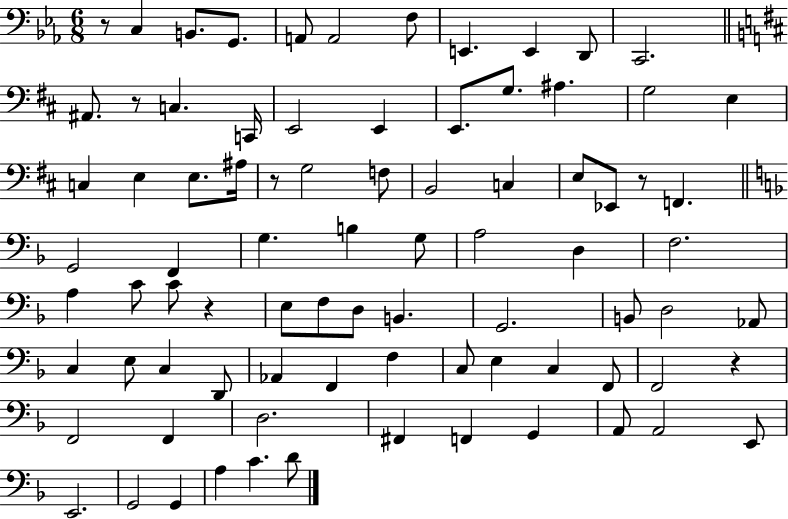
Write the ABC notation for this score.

X:1
T:
M:6/8
L:1/8
K:Eb clef=bass
z C,2 =B,,3/2 G,,3/2 | =A,, =A,,4 F, | =E,,3 =E,,2 D,, | C,,6 ||
K:D clef=bass
^A,,3/2 z =C,3 =C,,/2 | E,,4 E,,2 | E,,3/2 G,3/2 ^A,3 | G,4 E,2 |
=C,2 E,2 E,3/2 ^A,/2 | z G,4 =F, | B,,4 =C,2 | E, _E,, z =F,,3 ||
K:F clef=bass
G,,4 F,,2 | G,3 =B,2 G, | A,4 D,2 | F,6 |
A,2 C C z2 | E, F, D, =B,,3 | G,,6 | =B,, D,4 _A,, |
C,2 E, C,2 D,, | _A,,2 F,,2 F,2 | C, E,2 C,2 F,, | F,,4 z2 |
F,,4 F,,2 | D,6 | ^F,,2 =F,,2 G,,2 | A,, A,,4 E,, |
E,,6 | G,,4 G,,2 | A,2 C3 D |]